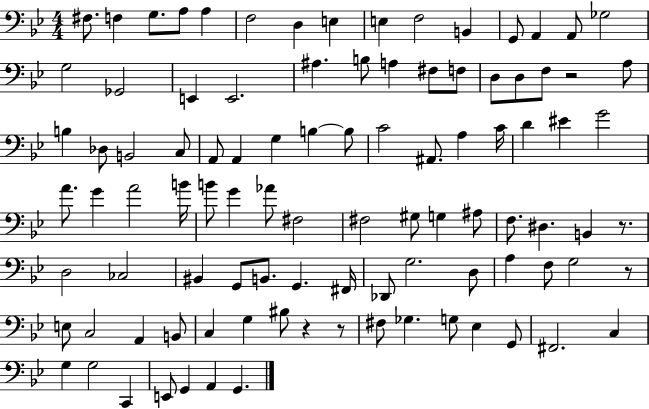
F#3/e. F3/q G3/e. A3/e A3/q F3/h D3/q E3/q E3/q F3/h B2/q G2/e A2/q A2/e Gb3/h G3/h Gb2/h E2/q E2/h. A#3/q. B3/e A3/q F#3/e F3/e D3/e D3/e F3/e R/h A3/e B3/q Db3/e B2/h C3/e A2/e A2/q G3/q B3/q B3/e C4/h A#2/e. A3/q C4/s D4/q E#4/q G4/h A4/e. G4/q A4/h B4/s B4/e G4/q Ab4/e F#3/h F#3/h G#3/e G3/q A#3/e F3/e. D#3/q. B2/q R/e. D3/h Cb3/h B#2/q G2/e B2/e. G2/q. F#2/s Db2/e G3/h. D3/e A3/q F3/e G3/h R/e E3/e C3/h A2/q B2/e C3/q G3/q B#3/e R/q R/e F#3/e Gb3/q. G3/e Eb3/q G2/e F#2/h. C3/q G3/q G3/h C2/q E2/e G2/q A2/q G2/q.